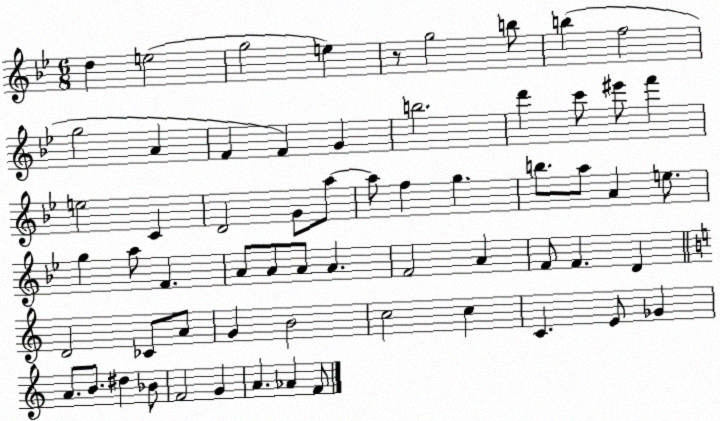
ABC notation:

X:1
T:
M:6/8
L:1/8
K:Bb
d2 (=e4 | g4 =e2) | z g4 =b | (=b2 f4 |
g4 A2 | F2 F2) G2 | =b6 | d'2 c' ^e' f'2 |
=e4 C2 | D4 G a- | a f2 g3 | =b3/2 a A2 =e3/2 |
g2 a F3 | A A A A3 | F4 A2 | F F3 D2 ||
K:Am
D4 _C A | G2 B4 | c4 c2 | C3 E _G2 |
A3/2 B3/2 ^d2 _B | F4 G2 | A3 _A2 F |]